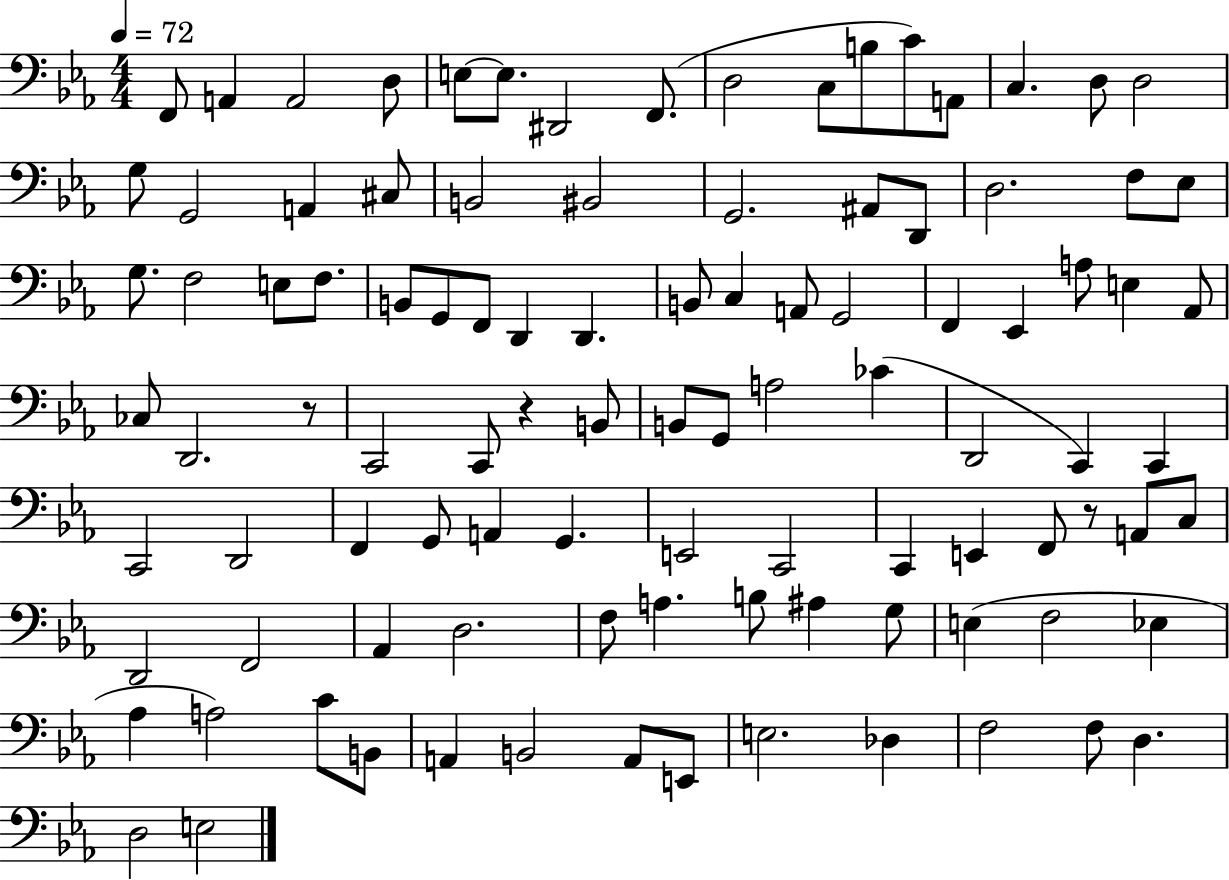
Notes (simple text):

F2/e A2/q A2/h D3/e E3/e E3/e. D#2/h F2/e. D3/h C3/e B3/e C4/e A2/e C3/q. D3/e D3/h G3/e G2/h A2/q C#3/e B2/h B#2/h G2/h. A#2/e D2/e D3/h. F3/e Eb3/e G3/e. F3/h E3/e F3/e. B2/e G2/e F2/e D2/q D2/q. B2/e C3/q A2/e G2/h F2/q Eb2/q A3/e E3/q Ab2/e Cb3/e D2/h. R/e C2/h C2/e R/q B2/e B2/e G2/e A3/h Cb4/q D2/h C2/q C2/q C2/h D2/h F2/q G2/e A2/q G2/q. E2/h C2/h C2/q E2/q F2/e R/e A2/e C3/e D2/h F2/h Ab2/q D3/h. F3/e A3/q. B3/e A#3/q G3/e E3/q F3/h Eb3/q Ab3/q A3/h C4/e B2/e A2/q B2/h A2/e E2/e E3/h. Db3/q F3/h F3/e D3/q. D3/h E3/h